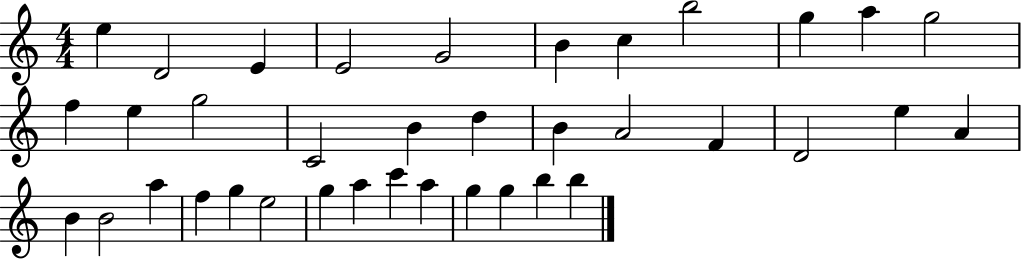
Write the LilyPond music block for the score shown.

{
  \clef treble
  \numericTimeSignature
  \time 4/4
  \key c \major
  e''4 d'2 e'4 | e'2 g'2 | b'4 c''4 b''2 | g''4 a''4 g''2 | \break f''4 e''4 g''2 | c'2 b'4 d''4 | b'4 a'2 f'4 | d'2 e''4 a'4 | \break b'4 b'2 a''4 | f''4 g''4 e''2 | g''4 a''4 c'''4 a''4 | g''4 g''4 b''4 b''4 | \break \bar "|."
}